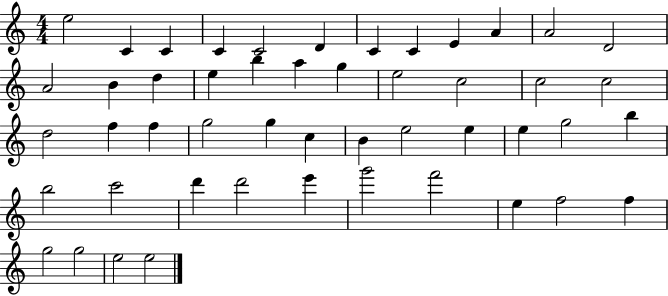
E5/h C4/q C4/q C4/q C4/h D4/q C4/q C4/q E4/q A4/q A4/h D4/h A4/h B4/q D5/q E5/q B5/q A5/q G5/q E5/h C5/h C5/h C5/h D5/h F5/q F5/q G5/h G5/q C5/q B4/q E5/h E5/q E5/q G5/h B5/q B5/h C6/h D6/q D6/h E6/q G6/h F6/h E5/q F5/h F5/q G5/h G5/h E5/h E5/h